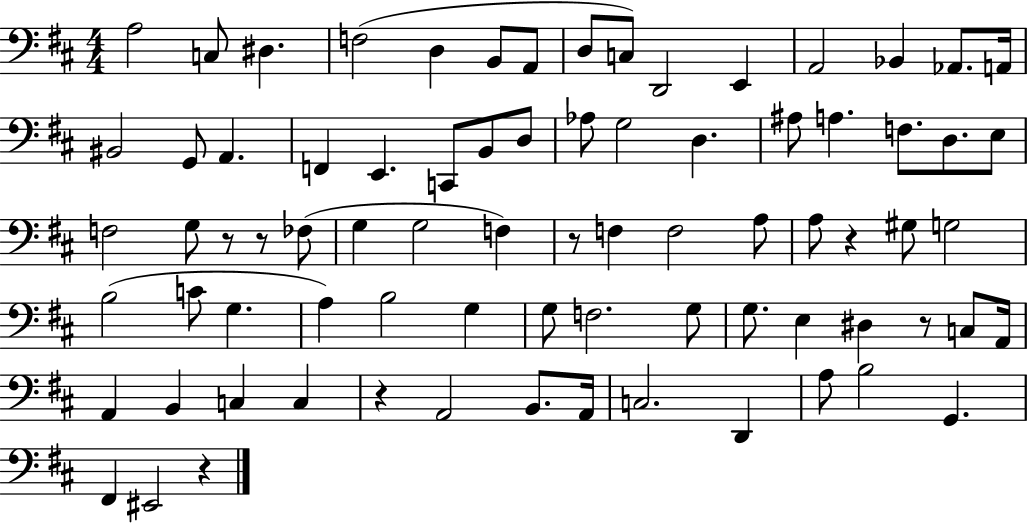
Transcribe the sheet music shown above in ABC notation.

X:1
T:
M:4/4
L:1/8
K:D clef=bass
A,4 =C, ^D,3 | (=F,4 D,2 B,, A,, | D, =C,) D,,4 E,,2 | A,,4 _B,,2 _A,,3/2 =A,,/2 |
^B,,4 G,, A,,3 | =F,,2 E,,3 =C,, B,, D, | _A, G,4 D,3 | ^A, =A,3 =F,3/2 D,3/2 E, |
=F,4 G, z z (_F, | G,2 G,4 =F,2) | z =F,2 =F,4 A, | A, z2 ^G, =G,4 |
(B,4 =C G,3 | A,2) B,4 G,2 | G, =F,6 G, | G,3/2 E,2 ^D,2 z =C, A,,/2 |
A,,2 B,,2 =C,2 =C,2 | z2 A,,4 B,,3/2 A,,/2 | =C,6 D,,2 | A, B,4 G,,3 |
F,,2 ^E,,4 z2 |]